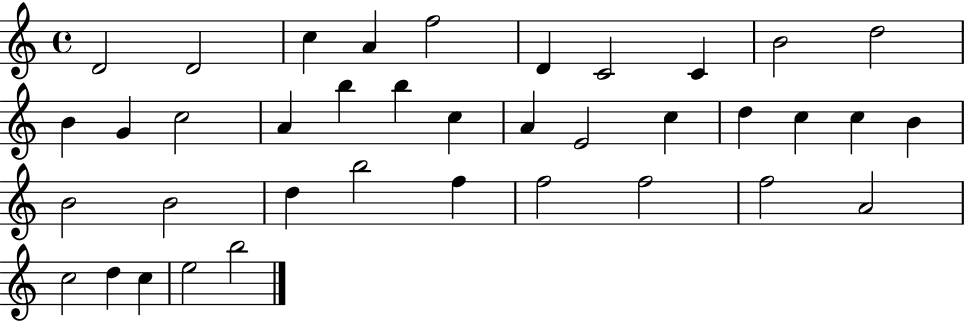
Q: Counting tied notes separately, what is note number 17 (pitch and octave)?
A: C5